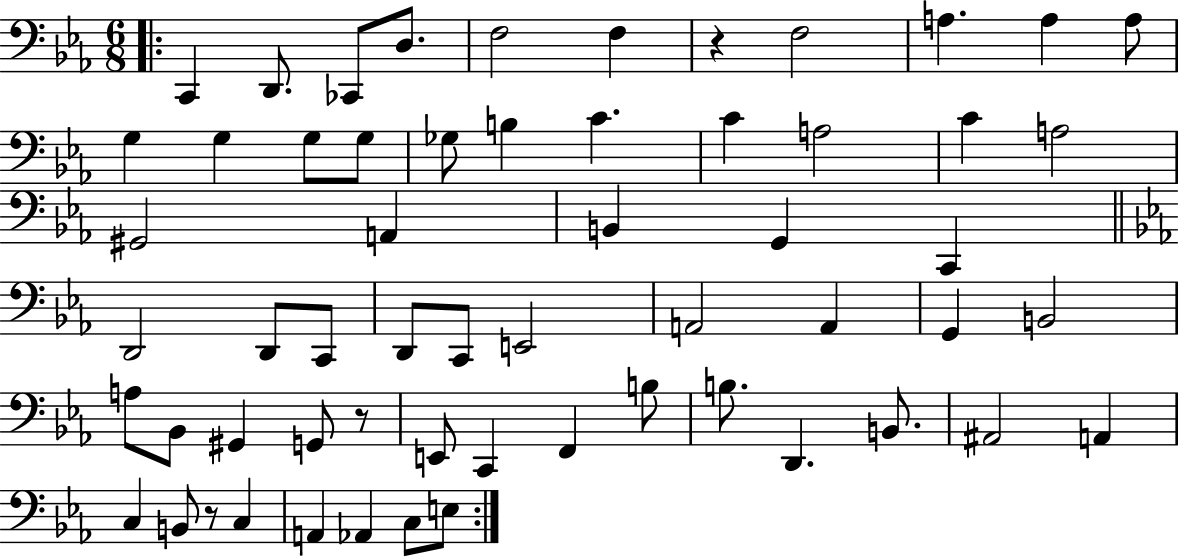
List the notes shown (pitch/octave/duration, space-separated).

C2/q D2/e. Cb2/e D3/e. F3/h F3/q R/q F3/h A3/q. A3/q A3/e G3/q G3/q G3/e G3/e Gb3/e B3/q C4/q. C4/q A3/h C4/q A3/h G#2/h A2/q B2/q G2/q C2/q D2/h D2/e C2/e D2/e C2/e E2/h A2/h A2/q G2/q B2/h A3/e Bb2/e G#2/q G2/e R/e E2/e C2/q F2/q B3/e B3/e. D2/q. B2/e. A#2/h A2/q C3/q B2/e R/e C3/q A2/q Ab2/q C3/e E3/e